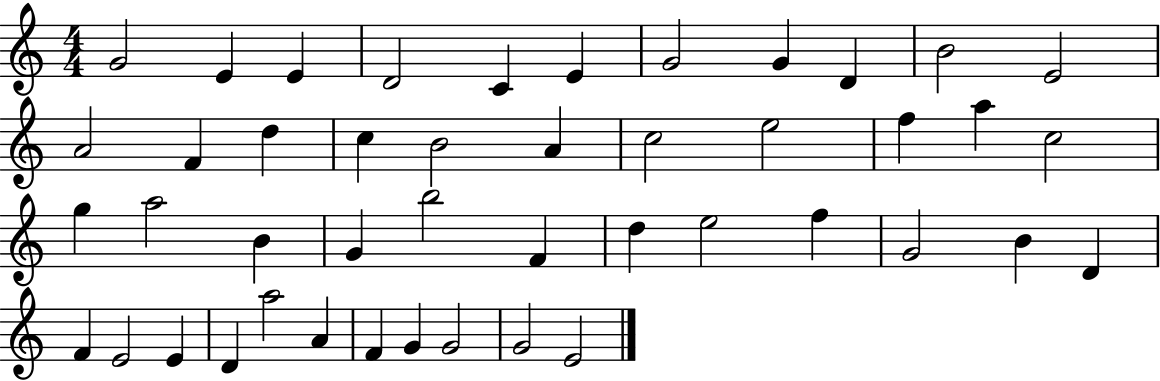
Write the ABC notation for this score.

X:1
T:
M:4/4
L:1/8
K:C
G4 E2 E2 | D4 C2 E2 | G4 G2 D2 | B4 E4 |
A4 F2 d2 | c2 B4 A2 | c4 e4 | f2 a2 c4 |
g2 a4 B2 | G2 b4 F2 | d2 e4 f2 | G4 B2 D2 |
F2 E4 E2 | D2 a4 A2 | F2 G2 G4 | G4 E4 |]